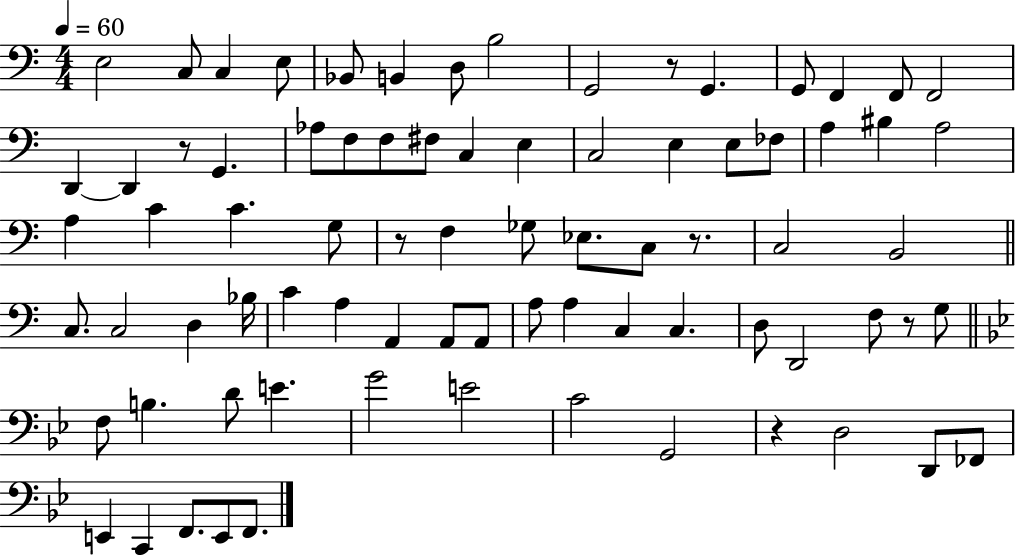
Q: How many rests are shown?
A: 6